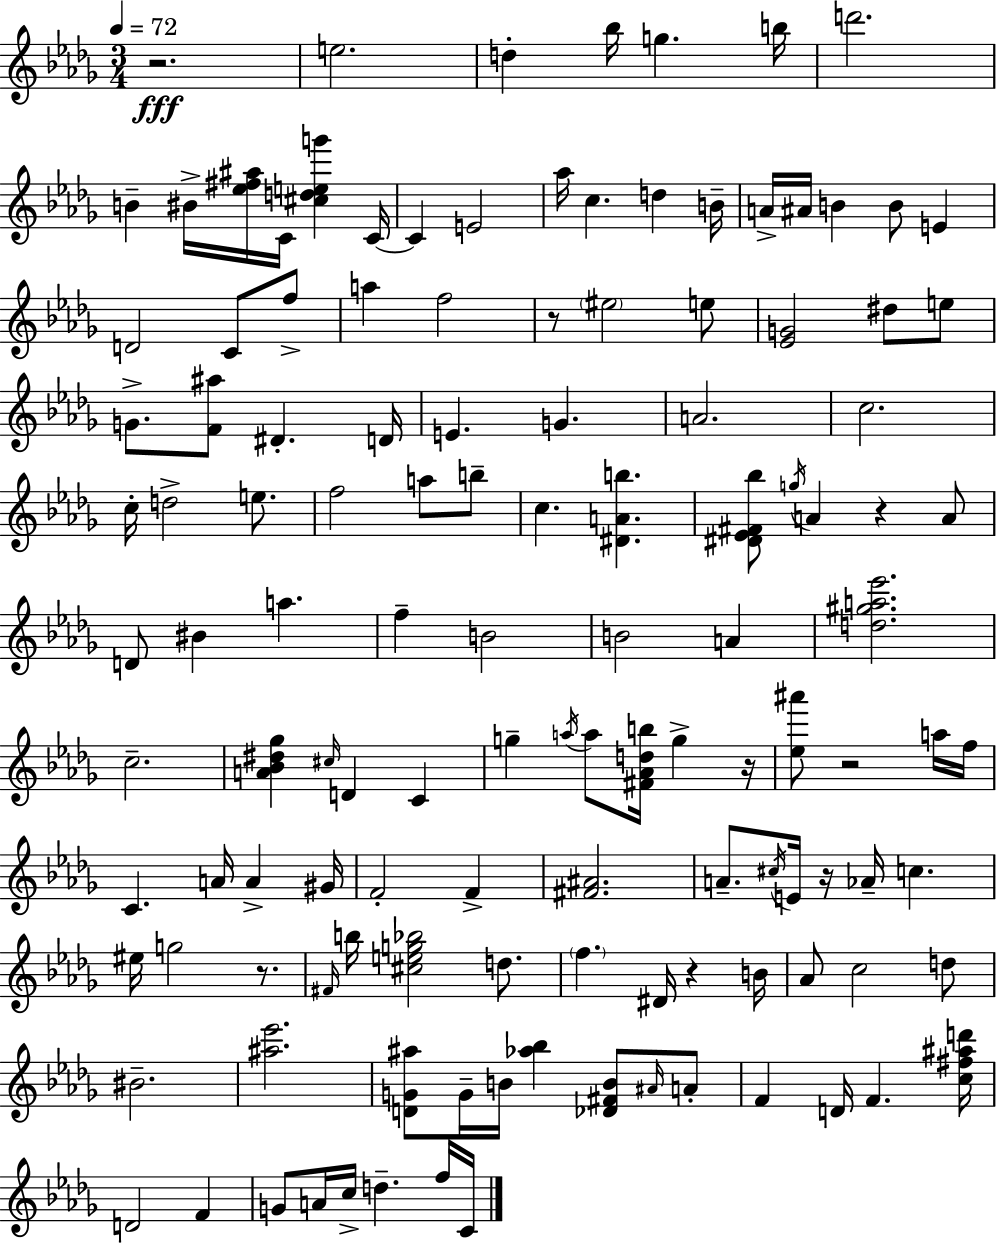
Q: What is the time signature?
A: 3/4